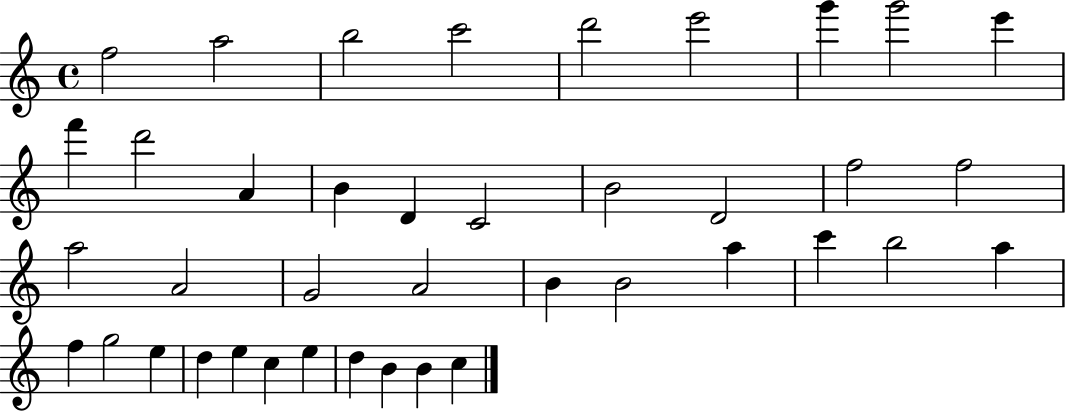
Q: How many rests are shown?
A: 0